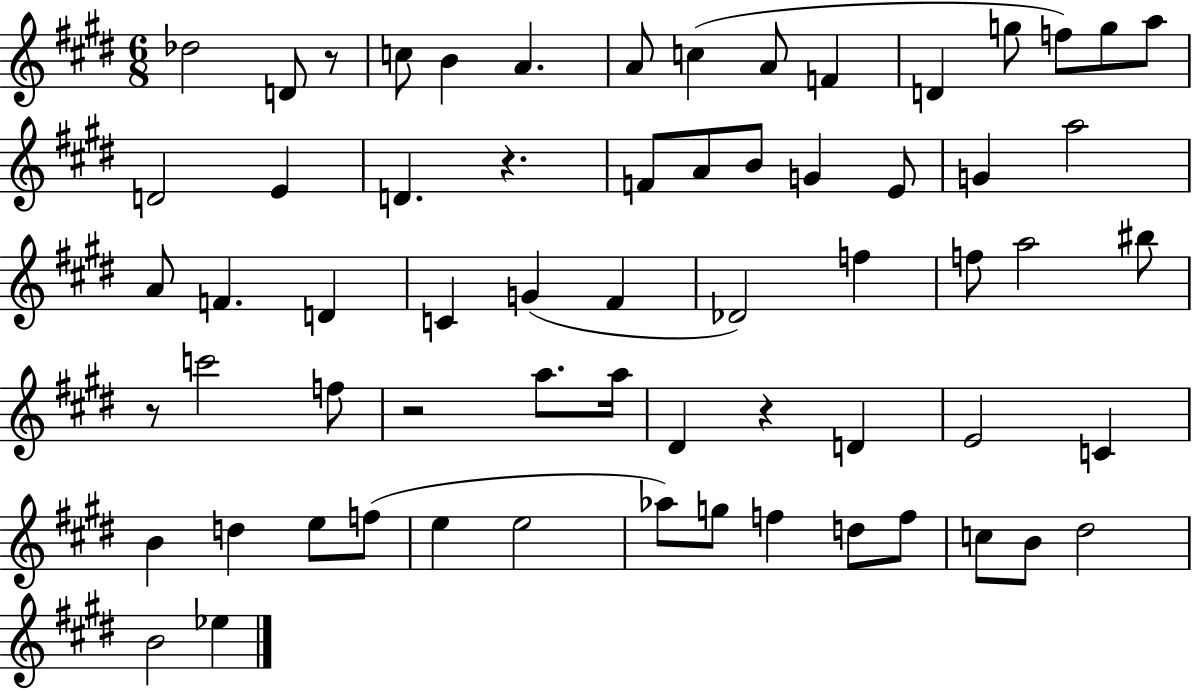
X:1
T:
M:6/8
L:1/8
K:E
_d4 =D z | =c B2 A3 | A (=c2 A =F2 | =D2 =g =f) =g a |
=D4 E2 | =D3 z3 | =F A B =G2 E | =G2 a4 |
A =F3 =D2 | =C2 (=G2 F2 | _D4) =f2 | =f a4 ^b |
z =c'4 =f | z4 a3/2 a/2 | D2 z2 =D2 | E4 =C2 |
B2 =d2 e (=f | e2 e4 | _a) =g =f2 =d =f | =c B d4 |
B4 _e2 |]